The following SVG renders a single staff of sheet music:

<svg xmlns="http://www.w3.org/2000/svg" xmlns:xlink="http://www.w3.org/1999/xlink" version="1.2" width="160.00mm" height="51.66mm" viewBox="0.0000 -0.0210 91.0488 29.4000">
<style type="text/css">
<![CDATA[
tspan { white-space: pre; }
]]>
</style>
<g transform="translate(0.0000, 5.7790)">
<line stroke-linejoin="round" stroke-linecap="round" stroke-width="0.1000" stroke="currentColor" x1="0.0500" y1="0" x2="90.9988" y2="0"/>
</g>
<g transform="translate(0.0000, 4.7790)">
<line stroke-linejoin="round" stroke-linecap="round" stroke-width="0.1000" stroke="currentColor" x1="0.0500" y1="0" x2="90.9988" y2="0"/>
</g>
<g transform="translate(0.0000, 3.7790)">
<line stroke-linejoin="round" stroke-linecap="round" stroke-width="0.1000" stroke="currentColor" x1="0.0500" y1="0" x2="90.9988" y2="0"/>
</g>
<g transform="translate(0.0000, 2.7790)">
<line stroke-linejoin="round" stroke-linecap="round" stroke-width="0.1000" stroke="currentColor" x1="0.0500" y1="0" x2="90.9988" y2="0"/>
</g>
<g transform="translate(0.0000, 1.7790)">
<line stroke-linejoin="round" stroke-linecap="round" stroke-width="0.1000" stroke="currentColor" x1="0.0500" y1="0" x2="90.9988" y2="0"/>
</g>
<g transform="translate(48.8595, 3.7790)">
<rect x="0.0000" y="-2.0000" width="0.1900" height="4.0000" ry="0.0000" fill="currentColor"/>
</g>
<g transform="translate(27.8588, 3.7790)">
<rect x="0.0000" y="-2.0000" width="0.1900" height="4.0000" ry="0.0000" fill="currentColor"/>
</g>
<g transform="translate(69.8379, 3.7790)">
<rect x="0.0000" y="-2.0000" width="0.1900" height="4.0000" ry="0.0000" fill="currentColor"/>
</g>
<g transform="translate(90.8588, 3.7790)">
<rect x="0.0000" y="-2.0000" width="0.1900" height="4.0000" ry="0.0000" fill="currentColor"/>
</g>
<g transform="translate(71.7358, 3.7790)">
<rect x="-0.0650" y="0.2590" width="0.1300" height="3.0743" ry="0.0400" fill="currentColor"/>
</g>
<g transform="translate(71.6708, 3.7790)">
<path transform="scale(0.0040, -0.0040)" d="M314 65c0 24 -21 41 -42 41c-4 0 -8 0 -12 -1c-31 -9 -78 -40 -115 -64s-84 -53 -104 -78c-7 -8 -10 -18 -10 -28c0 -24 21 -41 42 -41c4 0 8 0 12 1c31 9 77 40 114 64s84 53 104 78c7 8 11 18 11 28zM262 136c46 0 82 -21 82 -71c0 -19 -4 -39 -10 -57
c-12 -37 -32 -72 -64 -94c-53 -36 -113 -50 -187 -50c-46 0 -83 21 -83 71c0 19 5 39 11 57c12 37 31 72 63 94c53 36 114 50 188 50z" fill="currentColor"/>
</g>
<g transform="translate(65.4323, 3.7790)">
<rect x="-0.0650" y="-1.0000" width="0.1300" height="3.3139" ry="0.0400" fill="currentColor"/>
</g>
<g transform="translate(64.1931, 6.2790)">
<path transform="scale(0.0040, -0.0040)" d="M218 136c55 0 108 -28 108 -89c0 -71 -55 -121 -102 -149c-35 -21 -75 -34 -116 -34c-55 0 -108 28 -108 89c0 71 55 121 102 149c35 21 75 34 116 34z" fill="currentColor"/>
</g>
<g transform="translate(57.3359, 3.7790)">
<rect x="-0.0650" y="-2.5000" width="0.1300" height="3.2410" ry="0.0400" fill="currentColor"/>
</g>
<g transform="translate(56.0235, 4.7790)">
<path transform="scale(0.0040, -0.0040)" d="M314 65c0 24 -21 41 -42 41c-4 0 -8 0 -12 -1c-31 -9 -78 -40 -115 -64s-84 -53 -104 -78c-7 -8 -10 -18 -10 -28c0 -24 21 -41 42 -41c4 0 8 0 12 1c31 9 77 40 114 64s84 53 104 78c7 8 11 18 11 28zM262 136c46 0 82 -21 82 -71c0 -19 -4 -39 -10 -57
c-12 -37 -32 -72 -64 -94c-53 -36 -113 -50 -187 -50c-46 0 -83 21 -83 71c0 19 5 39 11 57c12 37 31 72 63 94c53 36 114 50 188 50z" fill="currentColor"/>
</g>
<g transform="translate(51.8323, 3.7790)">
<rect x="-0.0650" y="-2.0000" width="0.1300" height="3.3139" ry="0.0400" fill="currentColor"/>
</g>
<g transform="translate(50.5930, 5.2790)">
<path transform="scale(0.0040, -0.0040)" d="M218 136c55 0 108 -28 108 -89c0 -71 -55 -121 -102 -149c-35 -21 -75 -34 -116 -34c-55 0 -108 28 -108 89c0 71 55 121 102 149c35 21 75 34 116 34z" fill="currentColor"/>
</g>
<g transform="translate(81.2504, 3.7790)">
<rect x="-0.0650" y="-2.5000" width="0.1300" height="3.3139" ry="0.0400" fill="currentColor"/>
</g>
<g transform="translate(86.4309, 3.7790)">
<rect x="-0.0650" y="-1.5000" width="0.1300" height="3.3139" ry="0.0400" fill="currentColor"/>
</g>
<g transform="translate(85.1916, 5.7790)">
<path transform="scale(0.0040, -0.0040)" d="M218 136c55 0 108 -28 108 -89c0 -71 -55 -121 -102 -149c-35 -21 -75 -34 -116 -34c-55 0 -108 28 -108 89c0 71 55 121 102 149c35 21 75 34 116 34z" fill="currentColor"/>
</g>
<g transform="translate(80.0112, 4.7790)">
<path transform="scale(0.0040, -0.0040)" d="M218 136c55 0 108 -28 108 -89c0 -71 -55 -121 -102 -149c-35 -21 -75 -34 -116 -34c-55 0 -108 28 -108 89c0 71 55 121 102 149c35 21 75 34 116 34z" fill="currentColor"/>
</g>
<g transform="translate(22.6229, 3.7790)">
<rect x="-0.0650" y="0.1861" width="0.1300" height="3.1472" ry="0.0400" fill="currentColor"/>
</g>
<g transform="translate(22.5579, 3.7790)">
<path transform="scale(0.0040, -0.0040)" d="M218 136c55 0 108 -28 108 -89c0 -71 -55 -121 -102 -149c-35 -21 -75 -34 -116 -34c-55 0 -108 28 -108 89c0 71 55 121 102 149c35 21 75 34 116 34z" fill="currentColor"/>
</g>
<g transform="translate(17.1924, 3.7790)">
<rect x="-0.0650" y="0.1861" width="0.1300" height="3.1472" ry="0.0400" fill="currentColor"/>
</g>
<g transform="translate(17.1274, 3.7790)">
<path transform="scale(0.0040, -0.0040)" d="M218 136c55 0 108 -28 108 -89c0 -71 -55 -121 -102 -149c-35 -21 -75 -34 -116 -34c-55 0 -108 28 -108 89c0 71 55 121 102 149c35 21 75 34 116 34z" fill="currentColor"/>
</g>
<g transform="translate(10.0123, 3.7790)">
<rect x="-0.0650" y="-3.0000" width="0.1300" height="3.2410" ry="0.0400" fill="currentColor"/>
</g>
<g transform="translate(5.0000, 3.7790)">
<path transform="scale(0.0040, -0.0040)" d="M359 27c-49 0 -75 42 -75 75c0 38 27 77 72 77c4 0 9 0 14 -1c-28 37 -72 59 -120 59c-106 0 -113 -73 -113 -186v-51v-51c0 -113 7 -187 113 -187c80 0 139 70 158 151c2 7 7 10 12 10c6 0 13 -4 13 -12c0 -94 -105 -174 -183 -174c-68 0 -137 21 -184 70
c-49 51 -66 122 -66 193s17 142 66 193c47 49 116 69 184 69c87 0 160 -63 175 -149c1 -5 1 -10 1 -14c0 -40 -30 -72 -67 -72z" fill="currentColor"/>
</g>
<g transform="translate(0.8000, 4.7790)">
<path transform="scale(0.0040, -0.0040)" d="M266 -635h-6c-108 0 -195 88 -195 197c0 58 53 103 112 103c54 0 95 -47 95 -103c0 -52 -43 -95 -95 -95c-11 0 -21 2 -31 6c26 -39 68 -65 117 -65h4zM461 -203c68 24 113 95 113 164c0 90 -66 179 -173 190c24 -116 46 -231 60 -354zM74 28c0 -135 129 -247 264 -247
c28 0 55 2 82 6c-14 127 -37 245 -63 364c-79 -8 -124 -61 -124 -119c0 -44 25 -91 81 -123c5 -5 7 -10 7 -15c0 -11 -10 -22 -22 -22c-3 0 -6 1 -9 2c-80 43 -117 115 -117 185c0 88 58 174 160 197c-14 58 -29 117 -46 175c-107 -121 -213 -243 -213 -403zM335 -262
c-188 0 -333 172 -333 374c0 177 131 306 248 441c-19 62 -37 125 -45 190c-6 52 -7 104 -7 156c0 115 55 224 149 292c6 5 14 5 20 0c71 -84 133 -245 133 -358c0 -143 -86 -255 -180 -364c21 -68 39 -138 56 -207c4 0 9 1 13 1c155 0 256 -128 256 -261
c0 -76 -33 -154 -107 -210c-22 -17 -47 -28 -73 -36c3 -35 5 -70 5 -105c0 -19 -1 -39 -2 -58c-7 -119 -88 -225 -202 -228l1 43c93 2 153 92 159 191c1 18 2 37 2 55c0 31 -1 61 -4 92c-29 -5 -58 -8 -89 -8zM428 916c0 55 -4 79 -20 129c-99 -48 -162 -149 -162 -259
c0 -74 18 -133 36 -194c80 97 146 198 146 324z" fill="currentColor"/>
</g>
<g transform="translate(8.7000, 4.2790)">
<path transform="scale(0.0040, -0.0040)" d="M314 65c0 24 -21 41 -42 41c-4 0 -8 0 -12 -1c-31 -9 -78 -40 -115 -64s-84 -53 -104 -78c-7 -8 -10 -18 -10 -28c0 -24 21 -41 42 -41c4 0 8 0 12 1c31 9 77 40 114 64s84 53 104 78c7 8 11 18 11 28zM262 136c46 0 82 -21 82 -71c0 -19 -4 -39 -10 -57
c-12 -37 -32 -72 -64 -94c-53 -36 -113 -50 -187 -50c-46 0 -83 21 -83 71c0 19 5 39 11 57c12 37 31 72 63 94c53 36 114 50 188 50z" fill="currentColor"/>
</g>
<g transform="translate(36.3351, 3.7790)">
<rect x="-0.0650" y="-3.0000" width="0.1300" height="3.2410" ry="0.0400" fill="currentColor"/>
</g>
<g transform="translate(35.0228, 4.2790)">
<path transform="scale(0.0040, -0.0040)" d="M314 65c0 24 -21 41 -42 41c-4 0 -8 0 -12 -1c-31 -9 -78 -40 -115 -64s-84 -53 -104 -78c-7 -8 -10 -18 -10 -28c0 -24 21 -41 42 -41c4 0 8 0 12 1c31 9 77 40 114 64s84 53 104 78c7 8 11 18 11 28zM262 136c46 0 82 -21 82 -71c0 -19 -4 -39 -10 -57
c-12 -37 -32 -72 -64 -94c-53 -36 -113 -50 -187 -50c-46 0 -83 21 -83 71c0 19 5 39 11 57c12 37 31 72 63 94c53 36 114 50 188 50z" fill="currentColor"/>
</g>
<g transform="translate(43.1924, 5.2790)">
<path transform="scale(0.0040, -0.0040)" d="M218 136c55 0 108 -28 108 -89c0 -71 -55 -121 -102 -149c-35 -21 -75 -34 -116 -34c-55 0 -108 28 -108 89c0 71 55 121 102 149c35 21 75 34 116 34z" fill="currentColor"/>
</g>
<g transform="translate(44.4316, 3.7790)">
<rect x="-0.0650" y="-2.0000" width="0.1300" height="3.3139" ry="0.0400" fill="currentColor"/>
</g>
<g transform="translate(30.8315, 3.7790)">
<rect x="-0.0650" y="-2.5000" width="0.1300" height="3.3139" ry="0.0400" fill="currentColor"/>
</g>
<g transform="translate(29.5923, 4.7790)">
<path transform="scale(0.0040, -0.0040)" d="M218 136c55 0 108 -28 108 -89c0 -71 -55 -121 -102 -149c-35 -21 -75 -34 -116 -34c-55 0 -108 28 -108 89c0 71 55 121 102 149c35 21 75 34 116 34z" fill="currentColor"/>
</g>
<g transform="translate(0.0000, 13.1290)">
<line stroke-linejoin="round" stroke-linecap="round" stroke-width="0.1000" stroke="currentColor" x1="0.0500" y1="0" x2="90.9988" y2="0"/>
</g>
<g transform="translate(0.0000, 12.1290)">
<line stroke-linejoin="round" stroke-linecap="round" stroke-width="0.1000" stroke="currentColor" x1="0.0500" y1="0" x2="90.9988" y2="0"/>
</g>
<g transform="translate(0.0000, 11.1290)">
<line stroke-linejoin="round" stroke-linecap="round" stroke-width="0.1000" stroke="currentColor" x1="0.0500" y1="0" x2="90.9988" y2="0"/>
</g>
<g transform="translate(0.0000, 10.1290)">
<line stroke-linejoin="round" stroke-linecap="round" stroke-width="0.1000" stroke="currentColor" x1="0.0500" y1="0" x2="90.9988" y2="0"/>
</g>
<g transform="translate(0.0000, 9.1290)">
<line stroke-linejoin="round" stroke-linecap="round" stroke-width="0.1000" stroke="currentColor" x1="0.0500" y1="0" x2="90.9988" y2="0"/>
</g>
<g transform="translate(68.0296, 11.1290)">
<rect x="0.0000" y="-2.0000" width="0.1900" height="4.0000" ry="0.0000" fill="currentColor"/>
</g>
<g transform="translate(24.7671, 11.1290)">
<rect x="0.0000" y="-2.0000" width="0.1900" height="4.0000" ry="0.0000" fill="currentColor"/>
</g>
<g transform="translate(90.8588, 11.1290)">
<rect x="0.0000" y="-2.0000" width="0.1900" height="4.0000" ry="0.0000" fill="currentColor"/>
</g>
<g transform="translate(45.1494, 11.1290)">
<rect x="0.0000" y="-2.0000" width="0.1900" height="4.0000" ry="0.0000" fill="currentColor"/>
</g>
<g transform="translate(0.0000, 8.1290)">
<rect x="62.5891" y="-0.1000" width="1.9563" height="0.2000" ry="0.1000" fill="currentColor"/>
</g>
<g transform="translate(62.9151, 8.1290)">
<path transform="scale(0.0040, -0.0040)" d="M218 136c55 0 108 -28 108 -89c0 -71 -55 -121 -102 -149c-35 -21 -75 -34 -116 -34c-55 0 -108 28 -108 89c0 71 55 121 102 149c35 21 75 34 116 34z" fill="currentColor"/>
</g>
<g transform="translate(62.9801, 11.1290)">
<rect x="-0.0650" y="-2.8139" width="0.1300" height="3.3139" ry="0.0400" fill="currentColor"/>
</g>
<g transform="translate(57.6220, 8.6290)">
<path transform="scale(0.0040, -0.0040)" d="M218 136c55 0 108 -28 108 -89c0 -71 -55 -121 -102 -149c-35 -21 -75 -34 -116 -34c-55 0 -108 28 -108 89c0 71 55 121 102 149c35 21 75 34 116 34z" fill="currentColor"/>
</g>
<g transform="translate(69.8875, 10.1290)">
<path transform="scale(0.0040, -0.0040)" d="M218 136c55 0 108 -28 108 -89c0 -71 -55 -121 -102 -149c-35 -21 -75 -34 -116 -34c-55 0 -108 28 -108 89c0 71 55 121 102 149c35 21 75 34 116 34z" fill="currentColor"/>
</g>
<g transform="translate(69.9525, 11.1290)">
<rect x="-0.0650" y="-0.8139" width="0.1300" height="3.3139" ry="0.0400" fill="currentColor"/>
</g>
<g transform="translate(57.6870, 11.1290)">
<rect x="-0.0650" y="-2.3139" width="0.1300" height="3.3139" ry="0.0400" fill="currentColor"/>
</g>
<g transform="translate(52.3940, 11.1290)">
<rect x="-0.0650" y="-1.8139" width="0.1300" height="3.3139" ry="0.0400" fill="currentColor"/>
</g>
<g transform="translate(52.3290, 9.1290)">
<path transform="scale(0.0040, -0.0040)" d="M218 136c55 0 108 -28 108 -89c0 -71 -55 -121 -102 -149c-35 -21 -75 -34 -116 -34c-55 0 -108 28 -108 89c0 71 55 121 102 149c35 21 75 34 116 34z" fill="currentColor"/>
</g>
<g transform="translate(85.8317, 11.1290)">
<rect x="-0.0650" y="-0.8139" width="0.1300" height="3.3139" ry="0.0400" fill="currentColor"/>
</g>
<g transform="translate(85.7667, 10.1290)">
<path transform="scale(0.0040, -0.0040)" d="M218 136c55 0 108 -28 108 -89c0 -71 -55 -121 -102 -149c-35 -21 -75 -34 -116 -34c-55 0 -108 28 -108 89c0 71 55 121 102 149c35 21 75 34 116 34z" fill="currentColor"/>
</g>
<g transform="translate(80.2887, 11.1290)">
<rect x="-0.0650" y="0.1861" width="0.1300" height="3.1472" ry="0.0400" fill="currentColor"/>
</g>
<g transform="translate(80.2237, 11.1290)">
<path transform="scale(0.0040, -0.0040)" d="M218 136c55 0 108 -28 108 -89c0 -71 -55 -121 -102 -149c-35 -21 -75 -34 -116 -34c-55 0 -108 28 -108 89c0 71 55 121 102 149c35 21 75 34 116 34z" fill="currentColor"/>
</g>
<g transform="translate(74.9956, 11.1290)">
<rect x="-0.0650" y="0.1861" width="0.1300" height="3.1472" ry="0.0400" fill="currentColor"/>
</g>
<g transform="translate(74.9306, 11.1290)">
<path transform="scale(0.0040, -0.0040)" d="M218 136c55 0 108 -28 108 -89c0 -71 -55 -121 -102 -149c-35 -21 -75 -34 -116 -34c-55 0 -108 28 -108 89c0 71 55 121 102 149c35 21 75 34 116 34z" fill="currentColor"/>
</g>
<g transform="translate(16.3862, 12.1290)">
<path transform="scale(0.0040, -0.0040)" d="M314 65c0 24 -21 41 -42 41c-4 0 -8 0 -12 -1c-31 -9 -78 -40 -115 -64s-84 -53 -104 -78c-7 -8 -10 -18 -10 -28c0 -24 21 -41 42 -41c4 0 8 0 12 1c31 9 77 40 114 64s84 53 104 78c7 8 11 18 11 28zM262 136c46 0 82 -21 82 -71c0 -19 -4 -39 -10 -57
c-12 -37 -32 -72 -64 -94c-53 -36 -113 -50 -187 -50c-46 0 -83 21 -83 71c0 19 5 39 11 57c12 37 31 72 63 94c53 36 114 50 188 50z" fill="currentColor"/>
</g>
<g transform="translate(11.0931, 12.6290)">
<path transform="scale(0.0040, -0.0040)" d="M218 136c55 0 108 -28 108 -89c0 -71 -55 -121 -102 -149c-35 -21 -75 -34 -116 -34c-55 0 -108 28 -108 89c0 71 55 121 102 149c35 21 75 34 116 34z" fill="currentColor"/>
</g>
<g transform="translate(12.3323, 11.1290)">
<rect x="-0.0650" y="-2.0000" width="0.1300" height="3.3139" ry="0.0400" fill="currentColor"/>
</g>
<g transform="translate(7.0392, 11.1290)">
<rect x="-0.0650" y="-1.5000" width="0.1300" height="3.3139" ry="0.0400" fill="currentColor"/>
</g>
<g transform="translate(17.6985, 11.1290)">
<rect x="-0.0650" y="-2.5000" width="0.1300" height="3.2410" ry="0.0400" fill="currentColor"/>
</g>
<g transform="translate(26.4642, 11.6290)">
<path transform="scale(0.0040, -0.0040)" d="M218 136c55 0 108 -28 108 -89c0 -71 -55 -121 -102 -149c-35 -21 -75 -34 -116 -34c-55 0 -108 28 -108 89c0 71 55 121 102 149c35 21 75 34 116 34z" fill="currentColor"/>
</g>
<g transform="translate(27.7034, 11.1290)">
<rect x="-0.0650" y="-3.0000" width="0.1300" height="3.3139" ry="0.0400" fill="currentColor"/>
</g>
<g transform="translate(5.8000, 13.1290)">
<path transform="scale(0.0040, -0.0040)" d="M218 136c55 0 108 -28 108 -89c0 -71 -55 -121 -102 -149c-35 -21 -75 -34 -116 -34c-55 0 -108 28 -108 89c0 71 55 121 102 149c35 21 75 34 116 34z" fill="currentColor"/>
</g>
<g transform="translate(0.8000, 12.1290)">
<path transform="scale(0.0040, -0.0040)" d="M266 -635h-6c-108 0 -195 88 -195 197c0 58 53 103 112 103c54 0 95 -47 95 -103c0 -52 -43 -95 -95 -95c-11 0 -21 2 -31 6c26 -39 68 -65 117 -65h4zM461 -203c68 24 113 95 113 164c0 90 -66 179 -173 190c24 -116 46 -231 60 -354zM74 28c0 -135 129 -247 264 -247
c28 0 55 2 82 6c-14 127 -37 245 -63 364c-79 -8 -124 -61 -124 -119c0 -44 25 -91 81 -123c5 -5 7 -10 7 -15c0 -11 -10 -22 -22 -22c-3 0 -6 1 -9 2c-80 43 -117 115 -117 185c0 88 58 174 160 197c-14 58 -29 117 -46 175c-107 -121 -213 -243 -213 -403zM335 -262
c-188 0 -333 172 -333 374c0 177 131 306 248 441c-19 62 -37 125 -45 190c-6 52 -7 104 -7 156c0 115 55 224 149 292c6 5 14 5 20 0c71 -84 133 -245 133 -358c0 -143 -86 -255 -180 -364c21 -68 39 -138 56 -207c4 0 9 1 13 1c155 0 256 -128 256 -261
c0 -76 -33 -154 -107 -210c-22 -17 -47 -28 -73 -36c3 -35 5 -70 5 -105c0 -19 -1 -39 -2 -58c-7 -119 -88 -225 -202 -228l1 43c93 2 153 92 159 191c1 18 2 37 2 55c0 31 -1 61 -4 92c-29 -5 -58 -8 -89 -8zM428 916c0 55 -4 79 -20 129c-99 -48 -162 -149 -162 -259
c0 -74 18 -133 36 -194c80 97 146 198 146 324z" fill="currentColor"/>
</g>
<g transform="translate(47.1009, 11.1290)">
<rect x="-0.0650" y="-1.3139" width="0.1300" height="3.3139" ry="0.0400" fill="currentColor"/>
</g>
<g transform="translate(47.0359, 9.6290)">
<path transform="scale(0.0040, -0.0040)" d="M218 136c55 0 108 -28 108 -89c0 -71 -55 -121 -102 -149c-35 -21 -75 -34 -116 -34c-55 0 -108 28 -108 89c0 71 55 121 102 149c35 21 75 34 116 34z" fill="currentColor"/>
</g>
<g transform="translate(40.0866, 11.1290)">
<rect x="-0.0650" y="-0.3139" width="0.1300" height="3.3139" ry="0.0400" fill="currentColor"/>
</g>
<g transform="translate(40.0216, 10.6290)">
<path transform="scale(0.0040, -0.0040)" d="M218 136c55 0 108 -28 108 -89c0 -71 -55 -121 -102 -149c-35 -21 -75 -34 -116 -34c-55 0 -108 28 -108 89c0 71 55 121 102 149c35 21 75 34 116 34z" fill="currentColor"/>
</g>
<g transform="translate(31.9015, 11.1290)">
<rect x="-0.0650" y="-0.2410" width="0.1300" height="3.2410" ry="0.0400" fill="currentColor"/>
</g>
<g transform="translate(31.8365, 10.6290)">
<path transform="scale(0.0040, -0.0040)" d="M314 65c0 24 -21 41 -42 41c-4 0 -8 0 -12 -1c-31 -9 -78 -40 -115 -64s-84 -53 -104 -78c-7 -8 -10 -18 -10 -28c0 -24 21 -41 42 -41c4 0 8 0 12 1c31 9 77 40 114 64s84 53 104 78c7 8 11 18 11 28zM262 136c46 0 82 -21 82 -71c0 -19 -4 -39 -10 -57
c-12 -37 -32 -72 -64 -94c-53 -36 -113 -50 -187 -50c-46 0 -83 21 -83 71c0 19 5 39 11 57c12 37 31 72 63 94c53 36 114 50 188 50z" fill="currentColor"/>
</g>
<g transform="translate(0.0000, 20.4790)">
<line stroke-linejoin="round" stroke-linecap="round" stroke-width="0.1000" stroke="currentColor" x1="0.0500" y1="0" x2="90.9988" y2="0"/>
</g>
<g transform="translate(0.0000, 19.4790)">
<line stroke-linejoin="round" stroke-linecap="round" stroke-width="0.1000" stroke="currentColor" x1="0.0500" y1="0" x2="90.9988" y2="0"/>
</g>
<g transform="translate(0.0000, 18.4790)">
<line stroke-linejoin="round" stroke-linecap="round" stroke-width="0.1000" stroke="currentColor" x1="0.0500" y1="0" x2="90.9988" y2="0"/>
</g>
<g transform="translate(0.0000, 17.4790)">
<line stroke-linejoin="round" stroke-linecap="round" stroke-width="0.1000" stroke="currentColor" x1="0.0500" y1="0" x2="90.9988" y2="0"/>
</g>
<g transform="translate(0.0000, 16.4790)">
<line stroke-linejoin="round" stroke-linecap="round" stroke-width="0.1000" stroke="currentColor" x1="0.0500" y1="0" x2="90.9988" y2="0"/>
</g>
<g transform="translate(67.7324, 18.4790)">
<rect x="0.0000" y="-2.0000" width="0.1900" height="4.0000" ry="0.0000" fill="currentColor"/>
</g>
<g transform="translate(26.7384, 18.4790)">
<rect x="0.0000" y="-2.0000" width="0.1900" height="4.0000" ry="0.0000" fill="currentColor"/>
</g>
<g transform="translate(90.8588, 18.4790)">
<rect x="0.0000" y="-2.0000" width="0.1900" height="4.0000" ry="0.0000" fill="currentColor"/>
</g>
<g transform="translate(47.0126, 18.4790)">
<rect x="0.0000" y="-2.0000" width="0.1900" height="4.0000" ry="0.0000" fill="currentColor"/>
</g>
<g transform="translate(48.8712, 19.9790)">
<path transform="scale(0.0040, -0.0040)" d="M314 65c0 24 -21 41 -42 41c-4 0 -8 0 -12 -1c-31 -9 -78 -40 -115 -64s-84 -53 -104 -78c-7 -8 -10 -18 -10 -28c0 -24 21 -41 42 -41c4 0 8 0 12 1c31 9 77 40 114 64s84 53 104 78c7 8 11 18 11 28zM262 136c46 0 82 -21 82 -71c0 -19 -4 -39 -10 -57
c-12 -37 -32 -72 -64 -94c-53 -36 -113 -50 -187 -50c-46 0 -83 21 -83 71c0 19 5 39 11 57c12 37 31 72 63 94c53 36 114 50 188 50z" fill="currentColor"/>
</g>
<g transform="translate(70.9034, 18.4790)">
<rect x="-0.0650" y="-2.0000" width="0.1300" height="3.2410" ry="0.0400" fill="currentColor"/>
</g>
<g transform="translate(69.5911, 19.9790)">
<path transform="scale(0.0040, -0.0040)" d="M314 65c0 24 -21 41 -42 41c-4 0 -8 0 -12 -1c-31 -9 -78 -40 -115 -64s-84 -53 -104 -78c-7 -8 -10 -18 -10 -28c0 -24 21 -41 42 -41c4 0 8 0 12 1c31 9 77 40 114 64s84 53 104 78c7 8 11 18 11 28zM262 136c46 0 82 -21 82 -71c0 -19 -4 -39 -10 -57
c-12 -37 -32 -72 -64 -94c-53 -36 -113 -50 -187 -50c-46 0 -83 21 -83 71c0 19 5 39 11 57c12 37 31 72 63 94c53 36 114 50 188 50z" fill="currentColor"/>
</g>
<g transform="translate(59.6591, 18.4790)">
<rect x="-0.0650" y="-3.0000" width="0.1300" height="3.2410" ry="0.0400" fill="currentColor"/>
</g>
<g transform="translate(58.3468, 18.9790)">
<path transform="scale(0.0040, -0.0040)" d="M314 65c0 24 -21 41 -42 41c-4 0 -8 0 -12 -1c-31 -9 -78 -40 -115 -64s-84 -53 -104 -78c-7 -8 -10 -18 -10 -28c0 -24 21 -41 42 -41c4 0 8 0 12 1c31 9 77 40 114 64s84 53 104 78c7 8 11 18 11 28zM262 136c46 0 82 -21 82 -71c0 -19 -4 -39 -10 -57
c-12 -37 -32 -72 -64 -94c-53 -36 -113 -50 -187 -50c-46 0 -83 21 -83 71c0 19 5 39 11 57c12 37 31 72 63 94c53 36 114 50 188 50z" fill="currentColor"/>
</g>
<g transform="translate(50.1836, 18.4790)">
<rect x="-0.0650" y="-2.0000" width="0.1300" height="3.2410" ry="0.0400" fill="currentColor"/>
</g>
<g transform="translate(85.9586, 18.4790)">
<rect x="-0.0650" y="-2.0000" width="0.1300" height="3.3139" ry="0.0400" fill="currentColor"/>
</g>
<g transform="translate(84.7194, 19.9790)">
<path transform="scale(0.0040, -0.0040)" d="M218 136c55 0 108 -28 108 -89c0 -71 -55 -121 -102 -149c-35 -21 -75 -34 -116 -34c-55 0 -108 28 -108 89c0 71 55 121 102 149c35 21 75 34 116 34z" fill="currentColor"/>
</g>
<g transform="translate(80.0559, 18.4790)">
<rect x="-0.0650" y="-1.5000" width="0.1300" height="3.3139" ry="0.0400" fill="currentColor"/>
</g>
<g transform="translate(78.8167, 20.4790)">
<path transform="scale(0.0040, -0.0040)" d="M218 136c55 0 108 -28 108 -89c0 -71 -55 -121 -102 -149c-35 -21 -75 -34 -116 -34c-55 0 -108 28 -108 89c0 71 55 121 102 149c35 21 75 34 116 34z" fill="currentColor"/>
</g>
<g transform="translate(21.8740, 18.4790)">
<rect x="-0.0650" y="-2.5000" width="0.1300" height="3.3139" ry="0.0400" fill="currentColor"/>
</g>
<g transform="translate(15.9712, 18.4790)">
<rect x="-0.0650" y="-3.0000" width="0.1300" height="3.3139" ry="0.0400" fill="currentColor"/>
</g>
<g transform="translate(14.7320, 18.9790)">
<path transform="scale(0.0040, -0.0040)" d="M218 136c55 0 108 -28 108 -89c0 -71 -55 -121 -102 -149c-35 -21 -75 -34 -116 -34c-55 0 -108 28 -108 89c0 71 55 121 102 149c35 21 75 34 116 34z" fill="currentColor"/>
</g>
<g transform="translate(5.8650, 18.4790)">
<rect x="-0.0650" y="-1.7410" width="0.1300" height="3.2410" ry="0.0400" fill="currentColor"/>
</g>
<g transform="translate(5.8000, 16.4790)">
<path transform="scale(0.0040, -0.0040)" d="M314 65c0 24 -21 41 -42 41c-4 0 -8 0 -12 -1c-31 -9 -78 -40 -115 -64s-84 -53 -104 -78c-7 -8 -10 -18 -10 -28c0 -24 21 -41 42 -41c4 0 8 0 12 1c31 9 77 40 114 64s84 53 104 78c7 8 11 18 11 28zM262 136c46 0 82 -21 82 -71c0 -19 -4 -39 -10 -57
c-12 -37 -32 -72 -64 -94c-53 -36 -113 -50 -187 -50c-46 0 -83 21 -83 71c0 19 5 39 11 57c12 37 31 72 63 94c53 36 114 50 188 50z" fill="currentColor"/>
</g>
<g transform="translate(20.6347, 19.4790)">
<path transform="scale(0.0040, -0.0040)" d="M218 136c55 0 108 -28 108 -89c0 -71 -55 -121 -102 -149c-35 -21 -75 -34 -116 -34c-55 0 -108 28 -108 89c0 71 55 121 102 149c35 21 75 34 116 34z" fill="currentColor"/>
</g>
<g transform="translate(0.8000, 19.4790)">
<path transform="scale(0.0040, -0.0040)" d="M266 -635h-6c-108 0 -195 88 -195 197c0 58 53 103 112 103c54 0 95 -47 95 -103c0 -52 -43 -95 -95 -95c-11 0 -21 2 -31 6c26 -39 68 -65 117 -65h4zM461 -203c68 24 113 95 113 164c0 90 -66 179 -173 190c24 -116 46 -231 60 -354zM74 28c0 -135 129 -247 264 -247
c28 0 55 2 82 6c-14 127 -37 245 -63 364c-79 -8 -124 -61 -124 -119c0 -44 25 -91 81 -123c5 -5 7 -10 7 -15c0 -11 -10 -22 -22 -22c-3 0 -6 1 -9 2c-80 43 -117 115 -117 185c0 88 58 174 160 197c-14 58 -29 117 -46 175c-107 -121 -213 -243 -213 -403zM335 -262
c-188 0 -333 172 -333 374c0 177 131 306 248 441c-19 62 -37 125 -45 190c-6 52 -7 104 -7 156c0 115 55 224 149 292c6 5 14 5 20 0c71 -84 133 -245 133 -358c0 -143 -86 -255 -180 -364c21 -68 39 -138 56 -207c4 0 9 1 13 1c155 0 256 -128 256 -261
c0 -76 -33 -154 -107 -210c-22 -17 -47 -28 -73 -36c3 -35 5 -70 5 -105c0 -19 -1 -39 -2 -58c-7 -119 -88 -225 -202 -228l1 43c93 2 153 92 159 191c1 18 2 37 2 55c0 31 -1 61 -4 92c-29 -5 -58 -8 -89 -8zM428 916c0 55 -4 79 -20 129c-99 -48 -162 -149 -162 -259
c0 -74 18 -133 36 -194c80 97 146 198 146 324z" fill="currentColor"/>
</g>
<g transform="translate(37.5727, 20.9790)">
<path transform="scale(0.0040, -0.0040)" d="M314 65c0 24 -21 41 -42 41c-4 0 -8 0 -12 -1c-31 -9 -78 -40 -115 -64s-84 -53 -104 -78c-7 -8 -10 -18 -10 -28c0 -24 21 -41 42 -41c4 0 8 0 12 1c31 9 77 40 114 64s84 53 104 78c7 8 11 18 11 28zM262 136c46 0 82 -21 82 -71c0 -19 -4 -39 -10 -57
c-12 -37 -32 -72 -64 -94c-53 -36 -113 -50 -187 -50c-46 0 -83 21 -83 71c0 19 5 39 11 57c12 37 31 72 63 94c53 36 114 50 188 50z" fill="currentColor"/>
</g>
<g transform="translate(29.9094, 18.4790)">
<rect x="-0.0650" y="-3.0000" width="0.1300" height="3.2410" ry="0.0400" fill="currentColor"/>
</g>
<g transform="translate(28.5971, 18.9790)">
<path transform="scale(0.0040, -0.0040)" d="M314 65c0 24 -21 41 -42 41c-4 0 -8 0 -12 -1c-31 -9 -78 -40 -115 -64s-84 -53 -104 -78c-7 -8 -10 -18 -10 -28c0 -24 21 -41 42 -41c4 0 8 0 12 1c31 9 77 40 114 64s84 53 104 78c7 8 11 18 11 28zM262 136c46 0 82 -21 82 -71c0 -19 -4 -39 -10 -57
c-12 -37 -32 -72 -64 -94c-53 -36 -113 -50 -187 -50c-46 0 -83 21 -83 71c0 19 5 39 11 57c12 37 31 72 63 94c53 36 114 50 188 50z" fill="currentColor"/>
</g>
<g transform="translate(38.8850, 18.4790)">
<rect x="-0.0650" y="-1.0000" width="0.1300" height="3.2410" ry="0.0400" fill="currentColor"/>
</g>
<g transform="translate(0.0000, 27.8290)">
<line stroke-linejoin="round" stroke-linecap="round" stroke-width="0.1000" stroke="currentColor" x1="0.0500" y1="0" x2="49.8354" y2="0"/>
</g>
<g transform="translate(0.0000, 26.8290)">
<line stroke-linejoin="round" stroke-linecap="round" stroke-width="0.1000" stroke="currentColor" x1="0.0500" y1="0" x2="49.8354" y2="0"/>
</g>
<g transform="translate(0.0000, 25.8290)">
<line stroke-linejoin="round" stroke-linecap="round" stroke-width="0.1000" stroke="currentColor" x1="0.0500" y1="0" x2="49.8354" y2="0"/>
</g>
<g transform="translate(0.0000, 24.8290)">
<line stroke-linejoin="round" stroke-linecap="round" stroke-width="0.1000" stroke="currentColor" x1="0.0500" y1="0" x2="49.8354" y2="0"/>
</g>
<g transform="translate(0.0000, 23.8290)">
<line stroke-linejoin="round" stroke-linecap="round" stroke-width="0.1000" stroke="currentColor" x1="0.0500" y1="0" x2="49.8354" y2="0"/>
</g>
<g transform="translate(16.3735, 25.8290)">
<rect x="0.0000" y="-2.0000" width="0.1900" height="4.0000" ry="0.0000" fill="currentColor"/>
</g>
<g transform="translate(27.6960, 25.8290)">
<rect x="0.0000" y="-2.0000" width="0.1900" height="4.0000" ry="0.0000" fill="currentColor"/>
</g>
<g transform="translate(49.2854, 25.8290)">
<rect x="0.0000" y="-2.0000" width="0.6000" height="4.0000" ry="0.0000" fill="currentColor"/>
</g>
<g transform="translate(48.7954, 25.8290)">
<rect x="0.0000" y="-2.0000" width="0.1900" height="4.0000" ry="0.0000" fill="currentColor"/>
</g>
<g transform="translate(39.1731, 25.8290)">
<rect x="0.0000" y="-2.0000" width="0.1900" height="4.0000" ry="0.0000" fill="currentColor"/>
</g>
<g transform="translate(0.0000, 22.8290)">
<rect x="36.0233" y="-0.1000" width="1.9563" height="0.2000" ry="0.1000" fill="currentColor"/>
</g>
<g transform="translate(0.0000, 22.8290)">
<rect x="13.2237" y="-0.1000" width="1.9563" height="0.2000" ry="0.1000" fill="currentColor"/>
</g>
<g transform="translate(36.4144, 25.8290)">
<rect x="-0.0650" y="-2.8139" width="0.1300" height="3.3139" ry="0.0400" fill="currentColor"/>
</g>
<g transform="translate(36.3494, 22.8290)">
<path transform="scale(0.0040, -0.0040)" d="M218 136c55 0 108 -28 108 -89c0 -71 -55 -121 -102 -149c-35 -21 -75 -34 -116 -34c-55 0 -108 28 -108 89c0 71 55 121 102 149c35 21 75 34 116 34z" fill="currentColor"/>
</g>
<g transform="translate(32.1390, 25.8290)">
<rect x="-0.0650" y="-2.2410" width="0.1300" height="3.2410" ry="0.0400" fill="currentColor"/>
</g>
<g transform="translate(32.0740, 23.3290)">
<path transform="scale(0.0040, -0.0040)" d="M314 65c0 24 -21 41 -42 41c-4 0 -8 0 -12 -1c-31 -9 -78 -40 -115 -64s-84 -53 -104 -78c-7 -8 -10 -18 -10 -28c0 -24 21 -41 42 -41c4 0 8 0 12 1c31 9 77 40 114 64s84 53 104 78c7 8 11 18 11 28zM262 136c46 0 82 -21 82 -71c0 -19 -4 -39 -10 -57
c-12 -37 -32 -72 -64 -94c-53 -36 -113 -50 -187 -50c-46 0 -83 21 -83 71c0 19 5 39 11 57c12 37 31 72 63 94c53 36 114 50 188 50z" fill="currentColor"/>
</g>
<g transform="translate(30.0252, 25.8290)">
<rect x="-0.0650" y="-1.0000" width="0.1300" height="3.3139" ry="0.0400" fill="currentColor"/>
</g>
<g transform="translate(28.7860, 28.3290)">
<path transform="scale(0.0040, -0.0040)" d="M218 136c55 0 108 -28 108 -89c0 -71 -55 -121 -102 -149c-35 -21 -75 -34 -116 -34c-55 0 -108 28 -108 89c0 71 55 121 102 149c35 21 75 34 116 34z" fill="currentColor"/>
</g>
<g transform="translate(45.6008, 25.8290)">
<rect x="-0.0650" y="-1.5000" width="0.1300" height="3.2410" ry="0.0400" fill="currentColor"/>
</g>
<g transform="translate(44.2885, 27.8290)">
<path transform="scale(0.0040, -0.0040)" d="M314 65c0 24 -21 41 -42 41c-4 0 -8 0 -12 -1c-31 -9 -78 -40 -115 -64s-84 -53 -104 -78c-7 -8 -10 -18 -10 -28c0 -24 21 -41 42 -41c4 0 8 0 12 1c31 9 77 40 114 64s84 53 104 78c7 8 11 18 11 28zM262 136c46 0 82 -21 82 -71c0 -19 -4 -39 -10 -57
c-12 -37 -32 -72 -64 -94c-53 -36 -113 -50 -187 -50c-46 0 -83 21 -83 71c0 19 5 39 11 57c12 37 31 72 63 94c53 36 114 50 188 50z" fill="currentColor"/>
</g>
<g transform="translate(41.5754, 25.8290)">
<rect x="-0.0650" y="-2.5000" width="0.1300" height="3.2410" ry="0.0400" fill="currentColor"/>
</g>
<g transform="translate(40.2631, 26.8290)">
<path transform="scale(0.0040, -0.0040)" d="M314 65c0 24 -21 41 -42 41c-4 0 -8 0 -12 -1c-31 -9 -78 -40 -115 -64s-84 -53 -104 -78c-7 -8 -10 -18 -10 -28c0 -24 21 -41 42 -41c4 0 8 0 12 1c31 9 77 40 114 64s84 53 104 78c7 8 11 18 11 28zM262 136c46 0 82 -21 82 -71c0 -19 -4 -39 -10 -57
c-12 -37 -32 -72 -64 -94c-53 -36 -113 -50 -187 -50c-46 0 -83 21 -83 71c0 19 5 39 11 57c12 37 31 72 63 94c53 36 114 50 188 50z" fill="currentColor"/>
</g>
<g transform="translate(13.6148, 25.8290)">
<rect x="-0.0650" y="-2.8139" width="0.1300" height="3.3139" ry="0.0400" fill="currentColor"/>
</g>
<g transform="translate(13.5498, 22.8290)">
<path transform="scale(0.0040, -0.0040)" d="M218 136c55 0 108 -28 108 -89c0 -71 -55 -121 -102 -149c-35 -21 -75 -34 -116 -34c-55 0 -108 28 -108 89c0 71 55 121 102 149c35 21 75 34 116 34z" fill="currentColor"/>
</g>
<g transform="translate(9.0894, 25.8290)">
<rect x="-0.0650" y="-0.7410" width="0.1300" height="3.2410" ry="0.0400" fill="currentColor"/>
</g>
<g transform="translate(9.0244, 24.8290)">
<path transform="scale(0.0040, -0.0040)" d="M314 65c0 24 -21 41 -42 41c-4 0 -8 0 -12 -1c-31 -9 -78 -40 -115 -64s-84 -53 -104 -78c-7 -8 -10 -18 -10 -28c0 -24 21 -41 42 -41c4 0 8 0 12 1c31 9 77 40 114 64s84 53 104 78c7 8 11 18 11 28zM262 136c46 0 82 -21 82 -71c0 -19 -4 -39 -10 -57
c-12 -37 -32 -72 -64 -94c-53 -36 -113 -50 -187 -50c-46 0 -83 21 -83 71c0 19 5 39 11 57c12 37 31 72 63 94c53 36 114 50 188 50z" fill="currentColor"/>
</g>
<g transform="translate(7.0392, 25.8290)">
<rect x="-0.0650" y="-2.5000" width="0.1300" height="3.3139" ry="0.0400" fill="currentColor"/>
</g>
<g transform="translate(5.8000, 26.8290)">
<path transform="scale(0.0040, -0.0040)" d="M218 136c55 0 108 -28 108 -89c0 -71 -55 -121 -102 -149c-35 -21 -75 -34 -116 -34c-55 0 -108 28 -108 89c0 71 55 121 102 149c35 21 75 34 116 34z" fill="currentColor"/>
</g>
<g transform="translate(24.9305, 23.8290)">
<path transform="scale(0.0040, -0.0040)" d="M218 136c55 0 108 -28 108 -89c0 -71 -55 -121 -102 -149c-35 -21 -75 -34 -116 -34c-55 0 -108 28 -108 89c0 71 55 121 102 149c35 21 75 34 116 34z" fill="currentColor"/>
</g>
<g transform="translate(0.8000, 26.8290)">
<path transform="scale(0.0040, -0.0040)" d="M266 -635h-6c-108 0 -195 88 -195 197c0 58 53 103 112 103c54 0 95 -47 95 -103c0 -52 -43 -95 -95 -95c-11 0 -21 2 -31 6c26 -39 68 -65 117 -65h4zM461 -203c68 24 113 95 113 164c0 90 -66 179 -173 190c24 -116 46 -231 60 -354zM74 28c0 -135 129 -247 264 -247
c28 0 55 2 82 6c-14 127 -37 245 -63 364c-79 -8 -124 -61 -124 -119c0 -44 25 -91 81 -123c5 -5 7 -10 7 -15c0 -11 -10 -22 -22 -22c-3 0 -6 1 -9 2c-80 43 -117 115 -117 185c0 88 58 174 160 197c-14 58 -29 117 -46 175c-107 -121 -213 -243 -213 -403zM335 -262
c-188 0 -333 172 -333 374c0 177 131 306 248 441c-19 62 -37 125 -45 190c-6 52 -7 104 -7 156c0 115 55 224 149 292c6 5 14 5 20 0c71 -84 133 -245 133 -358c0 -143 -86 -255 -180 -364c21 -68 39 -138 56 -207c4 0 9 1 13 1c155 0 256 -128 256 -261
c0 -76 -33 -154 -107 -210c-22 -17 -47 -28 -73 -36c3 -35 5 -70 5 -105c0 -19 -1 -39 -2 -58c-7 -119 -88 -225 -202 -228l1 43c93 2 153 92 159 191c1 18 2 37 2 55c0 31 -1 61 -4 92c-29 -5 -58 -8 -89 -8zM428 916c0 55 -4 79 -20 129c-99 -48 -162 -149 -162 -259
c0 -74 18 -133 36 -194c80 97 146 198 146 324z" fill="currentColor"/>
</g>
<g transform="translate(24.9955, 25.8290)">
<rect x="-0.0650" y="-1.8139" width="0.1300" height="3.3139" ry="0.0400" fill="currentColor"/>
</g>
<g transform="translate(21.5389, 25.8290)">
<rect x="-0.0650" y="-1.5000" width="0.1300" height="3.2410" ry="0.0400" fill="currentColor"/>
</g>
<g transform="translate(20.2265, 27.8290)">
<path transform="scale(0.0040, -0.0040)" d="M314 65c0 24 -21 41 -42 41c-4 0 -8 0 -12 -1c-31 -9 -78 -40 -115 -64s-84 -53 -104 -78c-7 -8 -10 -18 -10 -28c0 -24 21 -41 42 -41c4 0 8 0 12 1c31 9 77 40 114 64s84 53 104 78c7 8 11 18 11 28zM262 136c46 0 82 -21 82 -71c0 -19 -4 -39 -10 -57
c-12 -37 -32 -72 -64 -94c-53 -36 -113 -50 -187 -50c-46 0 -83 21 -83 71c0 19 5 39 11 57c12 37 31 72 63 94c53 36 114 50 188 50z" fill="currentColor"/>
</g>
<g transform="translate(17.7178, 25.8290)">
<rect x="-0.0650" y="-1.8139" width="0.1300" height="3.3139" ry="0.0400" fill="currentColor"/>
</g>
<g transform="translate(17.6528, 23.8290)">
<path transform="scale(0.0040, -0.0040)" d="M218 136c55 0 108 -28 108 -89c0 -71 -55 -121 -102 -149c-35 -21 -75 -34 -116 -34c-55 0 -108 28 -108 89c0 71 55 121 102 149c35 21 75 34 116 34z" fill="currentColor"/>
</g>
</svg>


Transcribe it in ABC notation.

X:1
T:
M:C
L:1/8
K:C
A4 B2 B2 | G2 A4 F2 | F2 G4 D2 | B4 G2 E2 |
E2 F2 G4 | A2 c4 c2 | e2 f2 g2 a2 | d2 B2 B2 d2 |
f4 A2 G2 | A4 D4 | F4 A4 | F4 E2 F2 |
G2 d4 a2 | f2 E4 f2 | D2 g4 a2 | G4 E4 |]